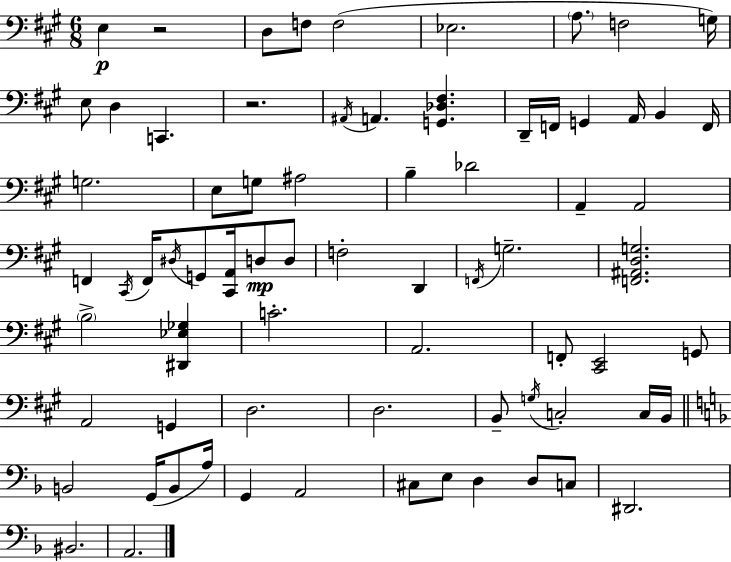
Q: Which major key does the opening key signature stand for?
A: A major